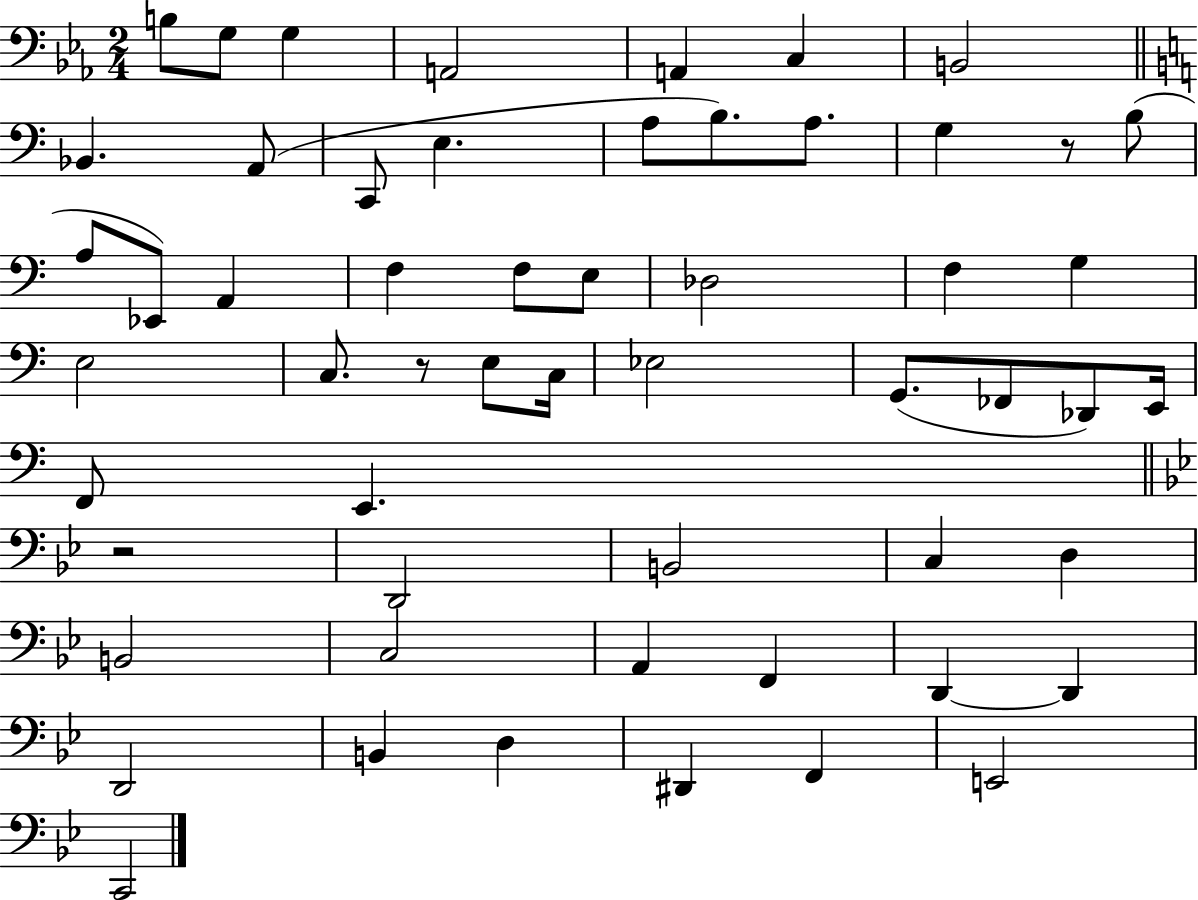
X:1
T:
M:2/4
L:1/8
K:Eb clef=bass
=B, G, G,2 | =A,,4 | =A,,2 C,2 | =B,,4 ||
K:C clef=bass
_B,,3 (A,, | C,, E,3 | A, B,3/2) A,3/2 | G,2 z (B, |
A, _E,,) A,,2 | F,2 F, E, | _D,4 | F,2 G,2 |
E,4 | C,3/2 z E, C,/2 | _E,4 | (G,,3/2 _F,, _D,,) E,,/2 |
F,, E,,3 ||
K:Bb clef=bass
z4 | D,,4 | =B,,4 | C,2 D,2 |
=B,,4 | C,4 | A,,2 F,,2 | D,,2- D,,2 |
D,,4 | =B,,2 D,2 | ^D,,2 F,,2 | =E,,4 |
C,,4 |]